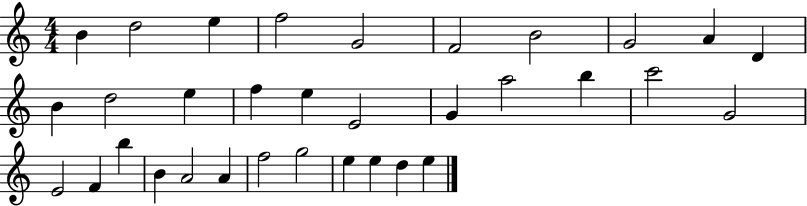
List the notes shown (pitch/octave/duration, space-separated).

B4/q D5/h E5/q F5/h G4/h F4/h B4/h G4/h A4/q D4/q B4/q D5/h E5/q F5/q E5/q E4/h G4/q A5/h B5/q C6/h G4/h E4/h F4/q B5/q B4/q A4/h A4/q F5/h G5/h E5/q E5/q D5/q E5/q